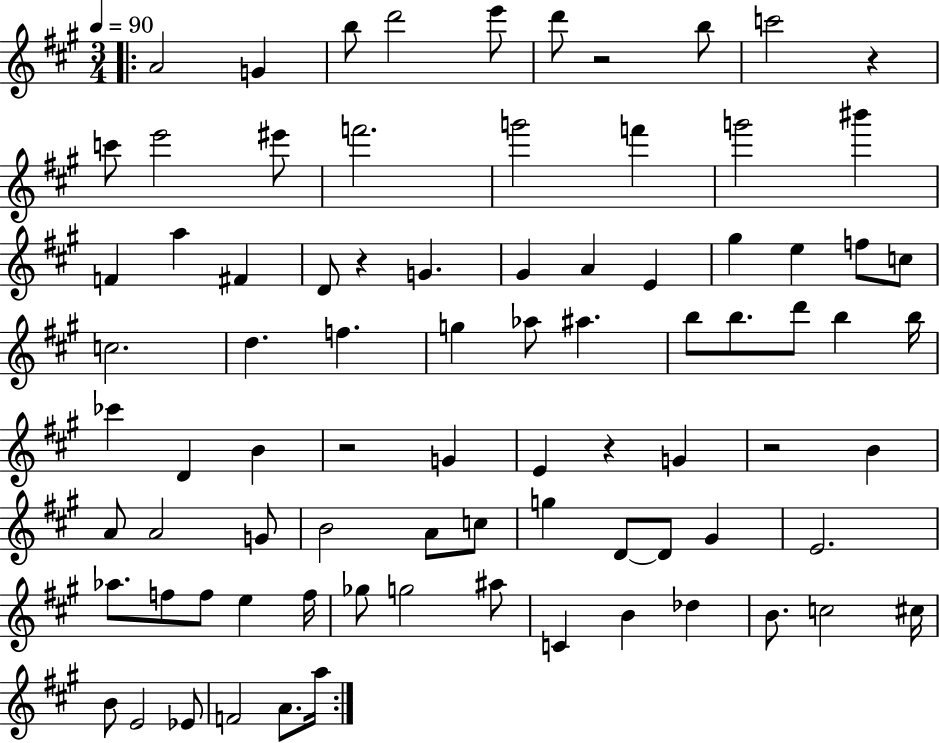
A4/h G4/q B5/e D6/h E6/e D6/e R/h B5/e C6/h R/q C6/e E6/h E#6/e F6/h. G6/h F6/q G6/h B#6/q F4/q A5/q F#4/q D4/e R/q G4/q. G#4/q A4/q E4/q G#5/q E5/q F5/e C5/e C5/h. D5/q. F5/q. G5/q Ab5/e A#5/q. B5/e B5/e. D6/e B5/q B5/s Cb6/q D4/q B4/q R/h G4/q E4/q R/q G4/q R/h B4/q A4/e A4/h G4/e B4/h A4/e C5/e G5/q D4/e D4/e G#4/q E4/h. Ab5/e. F5/e F5/e E5/q F5/s Gb5/e G5/h A#5/e C4/q B4/q Db5/q B4/e. C5/h C#5/s B4/e E4/h Eb4/e F4/h A4/e. A5/s